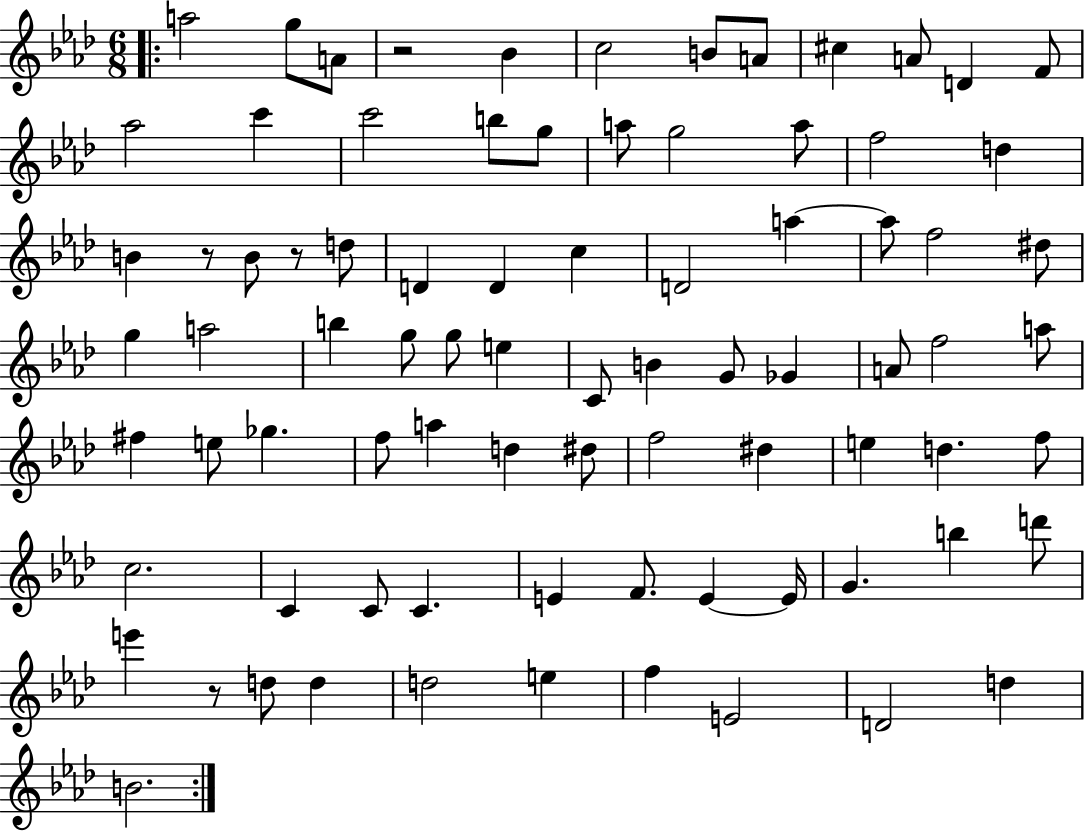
X:1
T:
M:6/8
L:1/8
K:Ab
|: =a4 g =A | z4 B2 | c4 =B =A | ^c2 =A =D2 F |
a4 c'2 | c'4 =b g | =a g4 =a | f4 =d2 |
=B2 z =B z =d | =D2 =D2 c2 | =D4 =a2- | =a f4 ^d |
g2 =a4 | =b2 g g =e2 | C =B2 G _G2 | =A f4 =a |
^f2 =e _g3 | f =a2 =d2 ^d | f4 ^d2 | =e2 =d3 f |
c6 | C2 C C3 | =E2 F3/2 =E2- =E/2 | G3 =b2 =d' |
=e'2 z =d =d2 | =d4 =e2 | f2 =E4 | =D4 =d2 |
=B6 :|